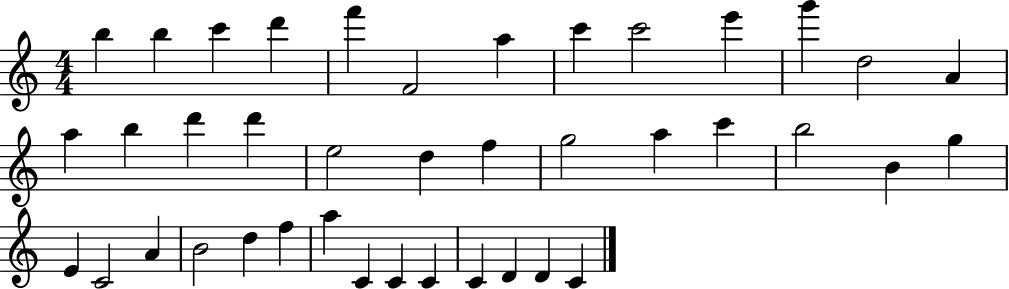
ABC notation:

X:1
T:
M:4/4
L:1/8
K:C
b2 b2 c'2 d'2 | f'2 F4 a2 | c'2 c'4 e'2 | g'2 d4 A2 |
a2 b2 d'2 d'2 | e4 d2 f2 | g4 a2 c'2 | b4 B2 g2 |
E2 C4 A2 | B4 d2 f2 | a2 C2 C2 C2 | C2 D2 D2 C2 |]